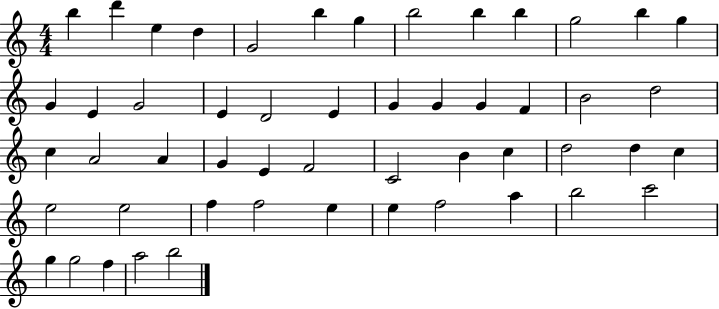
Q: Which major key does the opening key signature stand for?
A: C major